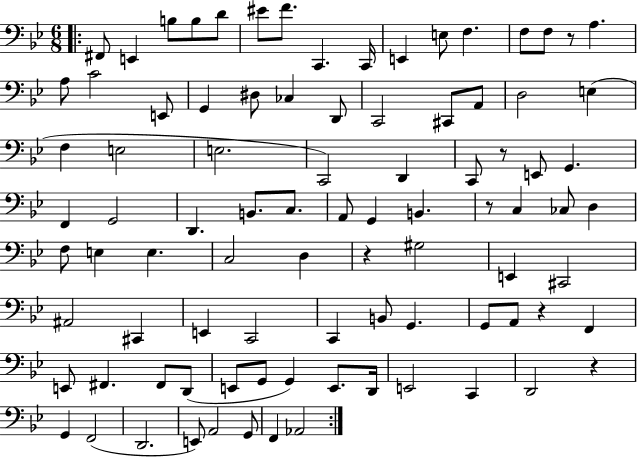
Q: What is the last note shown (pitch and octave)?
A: Ab2